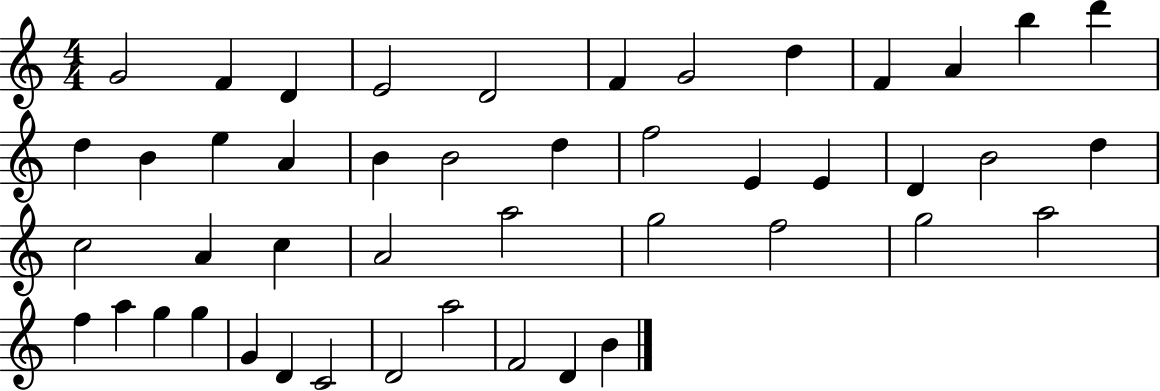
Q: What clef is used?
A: treble